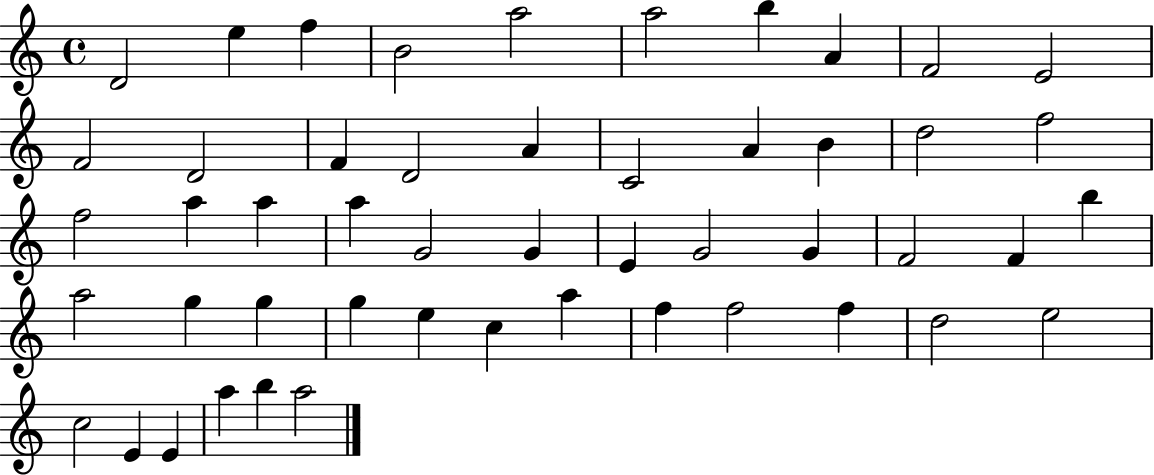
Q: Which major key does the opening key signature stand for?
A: C major